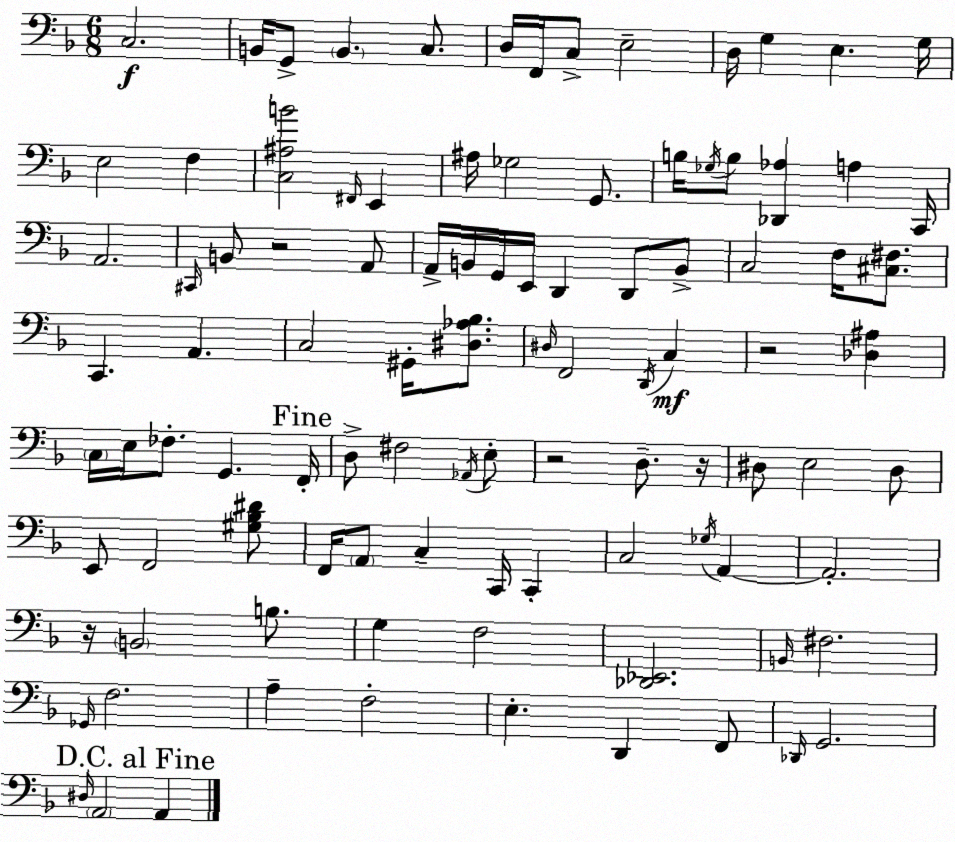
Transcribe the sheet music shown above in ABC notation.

X:1
T:
M:6/8
L:1/8
K:F clef=bass
!f!C,6 | =B,,/2 !accent!G,, =B,,3 C,3/2 | D,/2 F,,/2 !accent!C, !tenuto!E,4 | D,/2 G,2 E,3 G,/2 |
E,4 F,2 | [C,^A,=B]4 {^F,,/2} E,,2 | ^A,/2 _G,4 =G,,3/2 | =B,/2 {/_G,/2} =B, [_D,,_A,]2 =A,2 C,,/2 |
A,,6 | {^C,,/2} =B,, z4 A,, | !accent!A,,/2 =B,,/2 G,,/2 E,,/2 D,,2 D,, !accent!=B,, | C,4 F,/2 [^C,^F,]3/2 |
C,,3 A,,3 | C,4 .^G,,/2 [^D,_A,B,]3/2 | {^D,/2} F,,4 {/=D,,/2} !mf!C,2 | z4 [_D,^A,]2 |
C,/2 E,/2 ._F,3/2 G,,3 .=F,,/2 "^Fine"| !accent!D, ^F,4 {/_A,,/2} .E, | z4 !tenuto!D,3/2 z/2 | ^D, E,4 ^D, |
E,, F,,4 [^G,B,^D] | F,,/2 A,, !tenuto!C,2 C,,/2 .C,,2 | C,4 {/_G,/2} A,,2- | .A,,6 |
z/2 =B,,4 =B,3/2 | G,2 F,4 | [_D,,_E,,]6 | {=B,,/2} ^F,6 |
{_G,,/2} F,6 | !tenuto!A,2 .F,4 | .E,3 D,,2 F,, | {_D,,/2} G,,6 |
{^D,/2} A,,4 A,,2 "^D.C. al Fine"|]